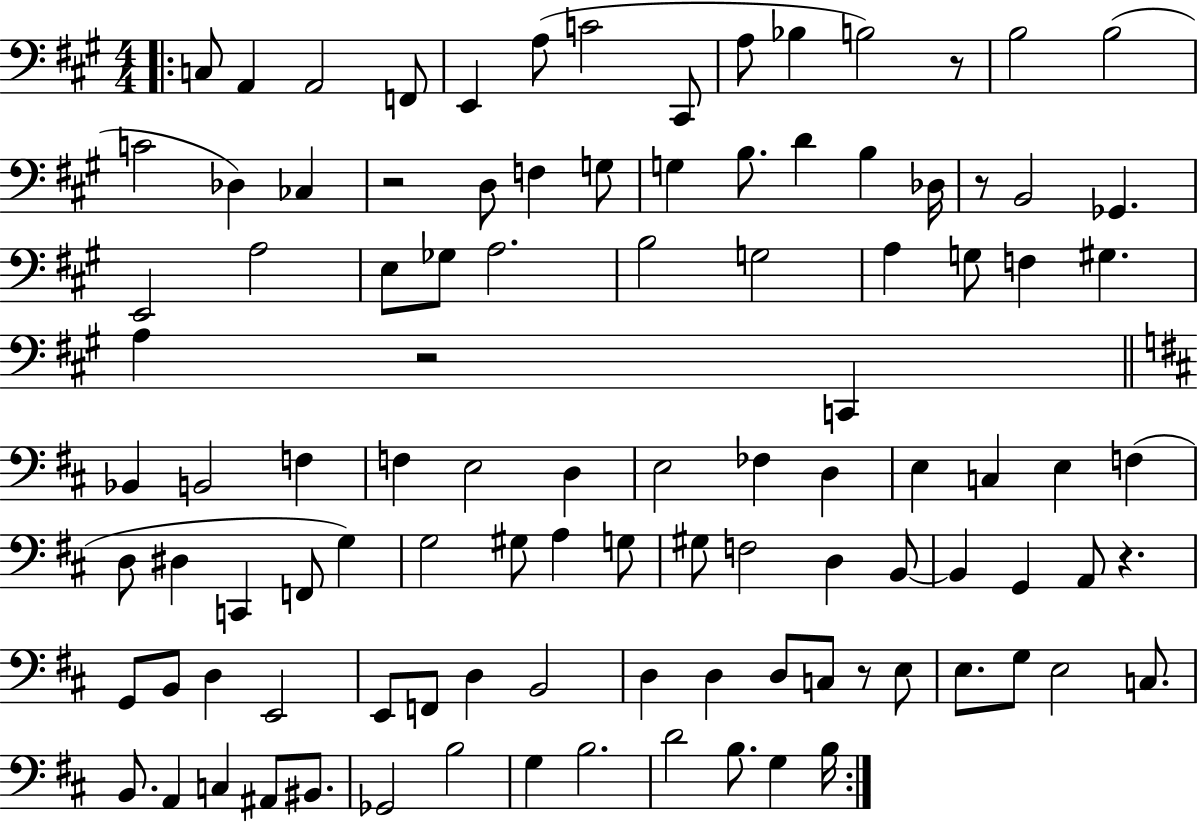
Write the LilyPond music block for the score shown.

{
  \clef bass
  \numericTimeSignature
  \time 4/4
  \key a \major
  \repeat volta 2 { \bar ".|:" c8 a,4 a,2 f,8 | e,4 a8( c'2 cis,8 | a8 bes4 b2) r8 | b2 b2( | \break c'2 des4) ces4 | r2 d8 f4 g8 | g4 b8. d'4 b4 des16 | r8 b,2 ges,4. | \break e,2 a2 | e8 ges8 a2. | b2 g2 | a4 g8 f4 gis4. | \break a4 r2 c,4 | \bar "||" \break \key b \minor bes,4 b,2 f4 | f4 e2 d4 | e2 fes4 d4 | e4 c4 e4 f4( | \break d8 dis4 c,4 f,8 g4) | g2 gis8 a4 g8 | gis8 f2 d4 b,8~ | b,4 g,4 a,8 r4. | \break g,8 b,8 d4 e,2 | e,8 f,8 d4 b,2 | d4 d4 d8 c8 r8 e8 | e8. g8 e2 c8. | \break b,8. a,4 c4 ais,8 bis,8. | ges,2 b2 | g4 b2. | d'2 b8. g4 b16 | \break }
}